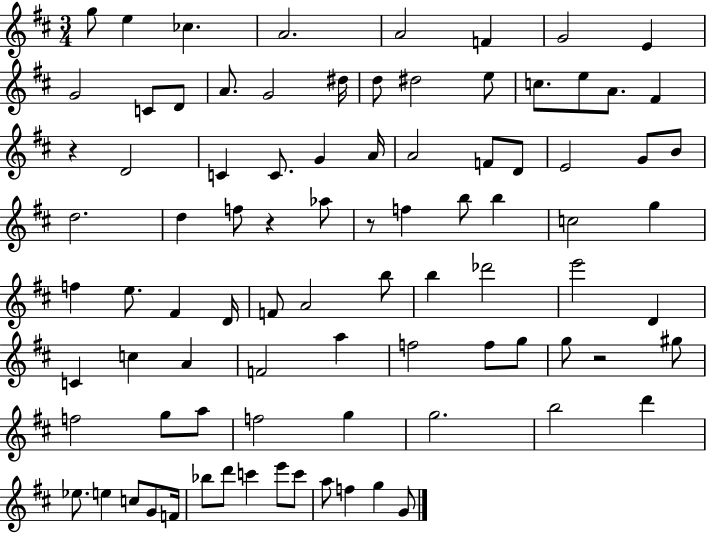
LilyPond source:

{
  \clef treble
  \numericTimeSignature
  \time 3/4
  \key d \major
  g''8 e''4 ces''4. | a'2. | a'2 f'4 | g'2 e'4 | \break g'2 c'8 d'8 | a'8. g'2 dis''16 | d''8 dis''2 e''8 | c''8. e''8 a'8. fis'4 | \break r4 d'2 | c'4 c'8. g'4 a'16 | a'2 f'8 d'8 | e'2 g'8 b'8 | \break d''2. | d''4 f''8 r4 aes''8 | r8 f''4 b''8 b''4 | c''2 g''4 | \break f''4 e''8. fis'4 d'16 | f'8 a'2 b''8 | b''4 des'''2 | e'''2 d'4 | \break c'4 c''4 a'4 | f'2 a''4 | f''2 f''8 g''8 | g''8 r2 gis''8 | \break f''2 g''8 a''8 | f''2 g''4 | g''2. | b''2 d'''4 | \break ees''8. e''4 c''8 g'8 f'16 | bes''8 d'''8 c'''4 e'''8 c'''8 | a''8 f''4 g''4 g'8 | \bar "|."
}